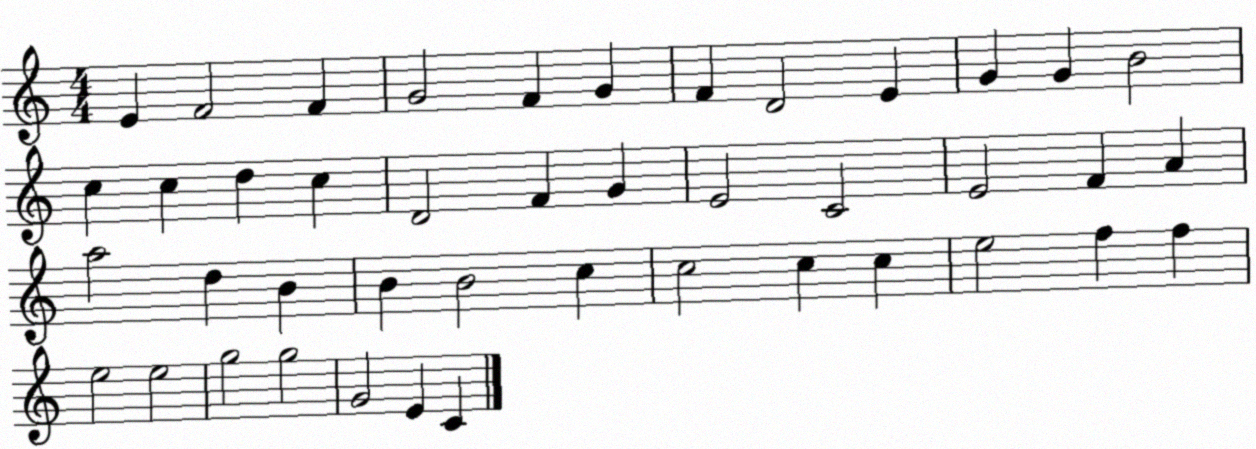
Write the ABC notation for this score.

X:1
T:
M:4/4
L:1/8
K:C
E2 F4 F2 | G4 F2 G2 | F2 D4 E2 | G2 G2 B4 |
c2 c2 d2 c2 | D4 F2 G2 | E4 C4 | E4 F2 A2 |
a4 d2 B2 | B2 B4 c2 | c4 c2 c2 | e4 f2 f2 |
e4 e4 | g4 g4 | G4 E2 C2 |]